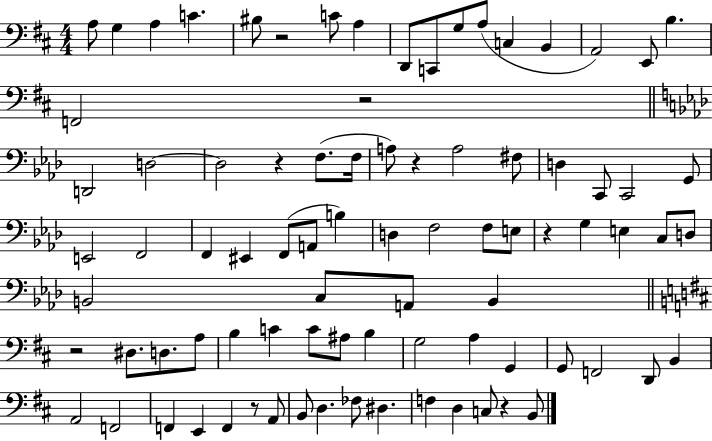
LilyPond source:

{
  \clef bass
  \numericTimeSignature
  \time 4/4
  \key d \major
  a8 g4 a4 c'4. | bis8 r2 c'8 a4 | d,8 c,8 g8 a8( c4 b,4 | a,2) e,8 b4. | \break f,2 r2 | \bar "||" \break \key aes \major d,2 d2~ | d2 r4 f8.( f16 | a8) r4 a2 fis8 | d4 c,8 c,2 g,8 | \break e,2 f,2 | f,4 eis,4 f,8( a,8 b4) | d4 f2 f8 e8 | r4 g4 e4 c8 d8 | \break b,2 c8 a,8 b,4 | \bar "||" \break \key b \minor r2 dis8. d8. a8 | b4 c'4 c'8 ais8 b4 | g2 a4 g,4 | g,8 f,2 d,8 b,4 | \break a,2 f,2 | f,4 e,4 f,4 r8 a,8 | b,8 d4. fes8 dis4. | f4 d4 c8 r4 b,8 | \break \bar "|."
}